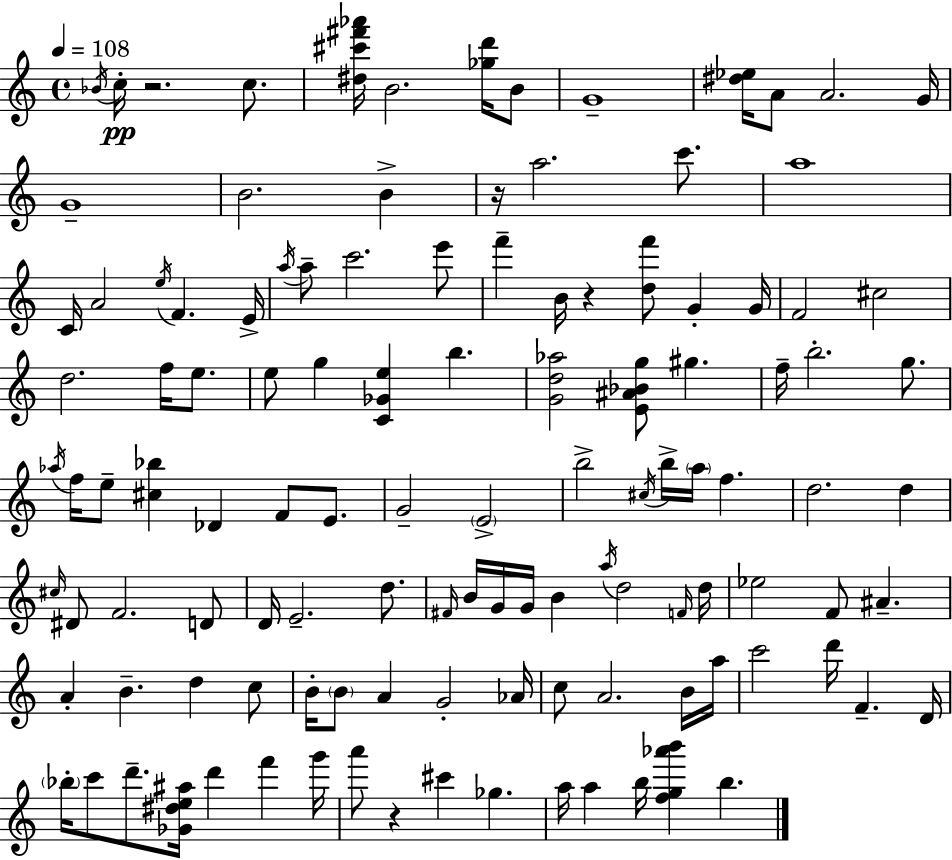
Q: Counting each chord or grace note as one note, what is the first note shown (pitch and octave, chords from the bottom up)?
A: Bb4